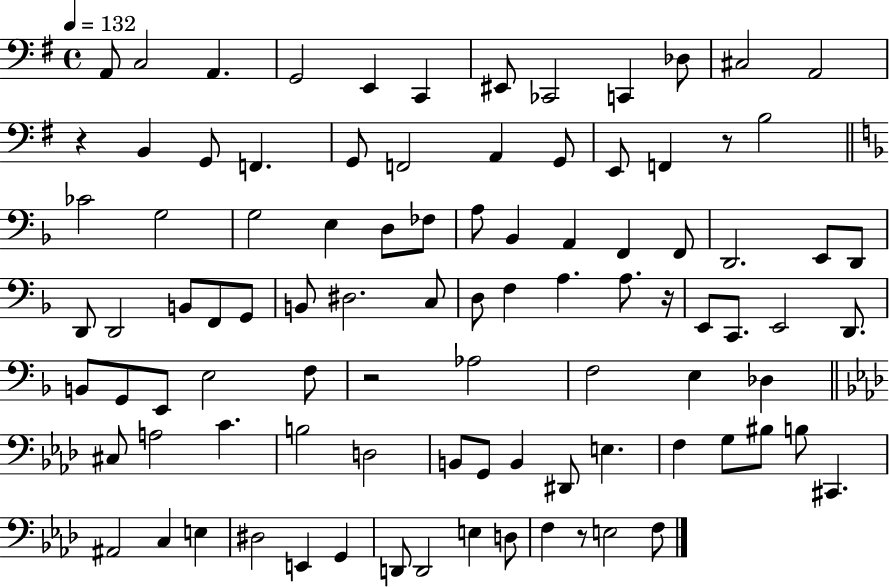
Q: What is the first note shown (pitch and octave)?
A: A2